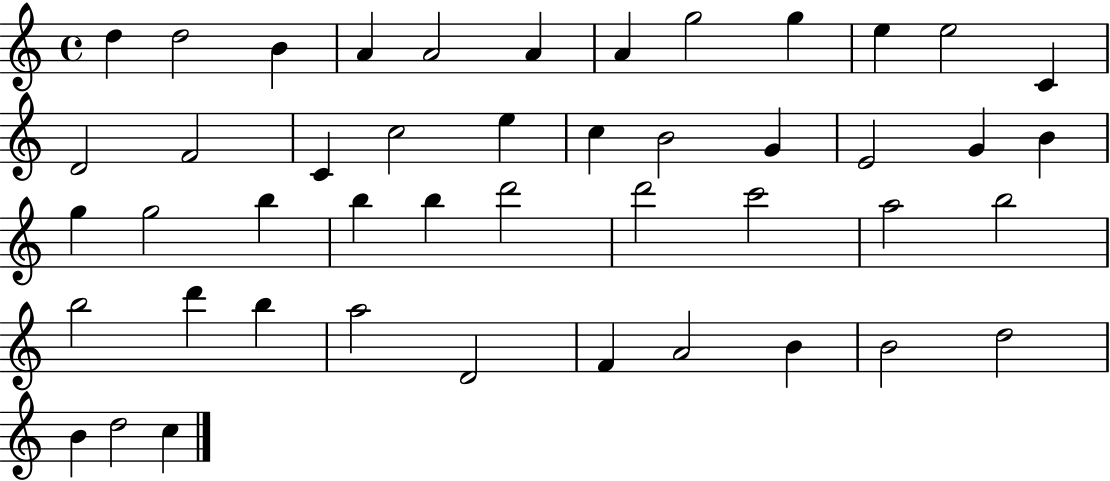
X:1
T:
M:C
L:1/8
K:C
d2 d4 B2 | A2 A4 A2 | A2 g4 g2 | e2 e4 C2 |
D4 F4 | C2 c4 e2 | c2 B4 G2 | E4 G2 B2 |
g2 g4 b2 | b2 b2 d'4 | d'4 c'4 | a4 b4 |
b4 d'2 b2 | a4 D4 | F2 A4 B2 | B4 d4 |
B2 d4 c2 |]